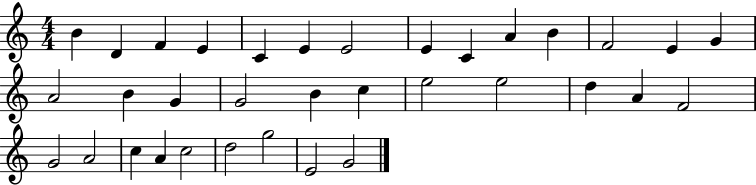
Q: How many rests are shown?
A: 0